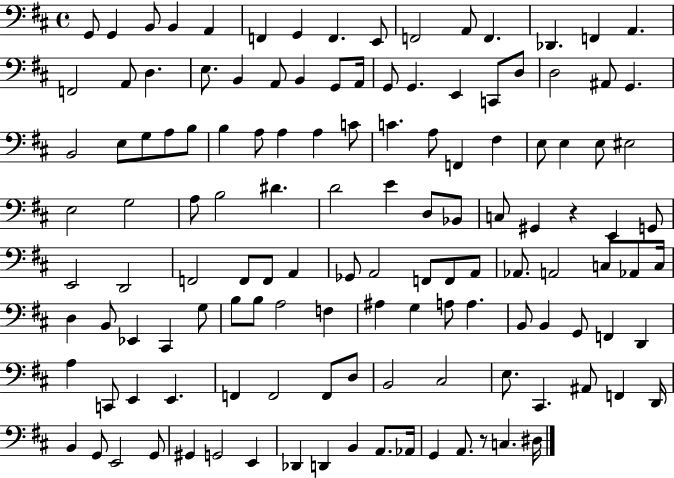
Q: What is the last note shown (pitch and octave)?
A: D#3